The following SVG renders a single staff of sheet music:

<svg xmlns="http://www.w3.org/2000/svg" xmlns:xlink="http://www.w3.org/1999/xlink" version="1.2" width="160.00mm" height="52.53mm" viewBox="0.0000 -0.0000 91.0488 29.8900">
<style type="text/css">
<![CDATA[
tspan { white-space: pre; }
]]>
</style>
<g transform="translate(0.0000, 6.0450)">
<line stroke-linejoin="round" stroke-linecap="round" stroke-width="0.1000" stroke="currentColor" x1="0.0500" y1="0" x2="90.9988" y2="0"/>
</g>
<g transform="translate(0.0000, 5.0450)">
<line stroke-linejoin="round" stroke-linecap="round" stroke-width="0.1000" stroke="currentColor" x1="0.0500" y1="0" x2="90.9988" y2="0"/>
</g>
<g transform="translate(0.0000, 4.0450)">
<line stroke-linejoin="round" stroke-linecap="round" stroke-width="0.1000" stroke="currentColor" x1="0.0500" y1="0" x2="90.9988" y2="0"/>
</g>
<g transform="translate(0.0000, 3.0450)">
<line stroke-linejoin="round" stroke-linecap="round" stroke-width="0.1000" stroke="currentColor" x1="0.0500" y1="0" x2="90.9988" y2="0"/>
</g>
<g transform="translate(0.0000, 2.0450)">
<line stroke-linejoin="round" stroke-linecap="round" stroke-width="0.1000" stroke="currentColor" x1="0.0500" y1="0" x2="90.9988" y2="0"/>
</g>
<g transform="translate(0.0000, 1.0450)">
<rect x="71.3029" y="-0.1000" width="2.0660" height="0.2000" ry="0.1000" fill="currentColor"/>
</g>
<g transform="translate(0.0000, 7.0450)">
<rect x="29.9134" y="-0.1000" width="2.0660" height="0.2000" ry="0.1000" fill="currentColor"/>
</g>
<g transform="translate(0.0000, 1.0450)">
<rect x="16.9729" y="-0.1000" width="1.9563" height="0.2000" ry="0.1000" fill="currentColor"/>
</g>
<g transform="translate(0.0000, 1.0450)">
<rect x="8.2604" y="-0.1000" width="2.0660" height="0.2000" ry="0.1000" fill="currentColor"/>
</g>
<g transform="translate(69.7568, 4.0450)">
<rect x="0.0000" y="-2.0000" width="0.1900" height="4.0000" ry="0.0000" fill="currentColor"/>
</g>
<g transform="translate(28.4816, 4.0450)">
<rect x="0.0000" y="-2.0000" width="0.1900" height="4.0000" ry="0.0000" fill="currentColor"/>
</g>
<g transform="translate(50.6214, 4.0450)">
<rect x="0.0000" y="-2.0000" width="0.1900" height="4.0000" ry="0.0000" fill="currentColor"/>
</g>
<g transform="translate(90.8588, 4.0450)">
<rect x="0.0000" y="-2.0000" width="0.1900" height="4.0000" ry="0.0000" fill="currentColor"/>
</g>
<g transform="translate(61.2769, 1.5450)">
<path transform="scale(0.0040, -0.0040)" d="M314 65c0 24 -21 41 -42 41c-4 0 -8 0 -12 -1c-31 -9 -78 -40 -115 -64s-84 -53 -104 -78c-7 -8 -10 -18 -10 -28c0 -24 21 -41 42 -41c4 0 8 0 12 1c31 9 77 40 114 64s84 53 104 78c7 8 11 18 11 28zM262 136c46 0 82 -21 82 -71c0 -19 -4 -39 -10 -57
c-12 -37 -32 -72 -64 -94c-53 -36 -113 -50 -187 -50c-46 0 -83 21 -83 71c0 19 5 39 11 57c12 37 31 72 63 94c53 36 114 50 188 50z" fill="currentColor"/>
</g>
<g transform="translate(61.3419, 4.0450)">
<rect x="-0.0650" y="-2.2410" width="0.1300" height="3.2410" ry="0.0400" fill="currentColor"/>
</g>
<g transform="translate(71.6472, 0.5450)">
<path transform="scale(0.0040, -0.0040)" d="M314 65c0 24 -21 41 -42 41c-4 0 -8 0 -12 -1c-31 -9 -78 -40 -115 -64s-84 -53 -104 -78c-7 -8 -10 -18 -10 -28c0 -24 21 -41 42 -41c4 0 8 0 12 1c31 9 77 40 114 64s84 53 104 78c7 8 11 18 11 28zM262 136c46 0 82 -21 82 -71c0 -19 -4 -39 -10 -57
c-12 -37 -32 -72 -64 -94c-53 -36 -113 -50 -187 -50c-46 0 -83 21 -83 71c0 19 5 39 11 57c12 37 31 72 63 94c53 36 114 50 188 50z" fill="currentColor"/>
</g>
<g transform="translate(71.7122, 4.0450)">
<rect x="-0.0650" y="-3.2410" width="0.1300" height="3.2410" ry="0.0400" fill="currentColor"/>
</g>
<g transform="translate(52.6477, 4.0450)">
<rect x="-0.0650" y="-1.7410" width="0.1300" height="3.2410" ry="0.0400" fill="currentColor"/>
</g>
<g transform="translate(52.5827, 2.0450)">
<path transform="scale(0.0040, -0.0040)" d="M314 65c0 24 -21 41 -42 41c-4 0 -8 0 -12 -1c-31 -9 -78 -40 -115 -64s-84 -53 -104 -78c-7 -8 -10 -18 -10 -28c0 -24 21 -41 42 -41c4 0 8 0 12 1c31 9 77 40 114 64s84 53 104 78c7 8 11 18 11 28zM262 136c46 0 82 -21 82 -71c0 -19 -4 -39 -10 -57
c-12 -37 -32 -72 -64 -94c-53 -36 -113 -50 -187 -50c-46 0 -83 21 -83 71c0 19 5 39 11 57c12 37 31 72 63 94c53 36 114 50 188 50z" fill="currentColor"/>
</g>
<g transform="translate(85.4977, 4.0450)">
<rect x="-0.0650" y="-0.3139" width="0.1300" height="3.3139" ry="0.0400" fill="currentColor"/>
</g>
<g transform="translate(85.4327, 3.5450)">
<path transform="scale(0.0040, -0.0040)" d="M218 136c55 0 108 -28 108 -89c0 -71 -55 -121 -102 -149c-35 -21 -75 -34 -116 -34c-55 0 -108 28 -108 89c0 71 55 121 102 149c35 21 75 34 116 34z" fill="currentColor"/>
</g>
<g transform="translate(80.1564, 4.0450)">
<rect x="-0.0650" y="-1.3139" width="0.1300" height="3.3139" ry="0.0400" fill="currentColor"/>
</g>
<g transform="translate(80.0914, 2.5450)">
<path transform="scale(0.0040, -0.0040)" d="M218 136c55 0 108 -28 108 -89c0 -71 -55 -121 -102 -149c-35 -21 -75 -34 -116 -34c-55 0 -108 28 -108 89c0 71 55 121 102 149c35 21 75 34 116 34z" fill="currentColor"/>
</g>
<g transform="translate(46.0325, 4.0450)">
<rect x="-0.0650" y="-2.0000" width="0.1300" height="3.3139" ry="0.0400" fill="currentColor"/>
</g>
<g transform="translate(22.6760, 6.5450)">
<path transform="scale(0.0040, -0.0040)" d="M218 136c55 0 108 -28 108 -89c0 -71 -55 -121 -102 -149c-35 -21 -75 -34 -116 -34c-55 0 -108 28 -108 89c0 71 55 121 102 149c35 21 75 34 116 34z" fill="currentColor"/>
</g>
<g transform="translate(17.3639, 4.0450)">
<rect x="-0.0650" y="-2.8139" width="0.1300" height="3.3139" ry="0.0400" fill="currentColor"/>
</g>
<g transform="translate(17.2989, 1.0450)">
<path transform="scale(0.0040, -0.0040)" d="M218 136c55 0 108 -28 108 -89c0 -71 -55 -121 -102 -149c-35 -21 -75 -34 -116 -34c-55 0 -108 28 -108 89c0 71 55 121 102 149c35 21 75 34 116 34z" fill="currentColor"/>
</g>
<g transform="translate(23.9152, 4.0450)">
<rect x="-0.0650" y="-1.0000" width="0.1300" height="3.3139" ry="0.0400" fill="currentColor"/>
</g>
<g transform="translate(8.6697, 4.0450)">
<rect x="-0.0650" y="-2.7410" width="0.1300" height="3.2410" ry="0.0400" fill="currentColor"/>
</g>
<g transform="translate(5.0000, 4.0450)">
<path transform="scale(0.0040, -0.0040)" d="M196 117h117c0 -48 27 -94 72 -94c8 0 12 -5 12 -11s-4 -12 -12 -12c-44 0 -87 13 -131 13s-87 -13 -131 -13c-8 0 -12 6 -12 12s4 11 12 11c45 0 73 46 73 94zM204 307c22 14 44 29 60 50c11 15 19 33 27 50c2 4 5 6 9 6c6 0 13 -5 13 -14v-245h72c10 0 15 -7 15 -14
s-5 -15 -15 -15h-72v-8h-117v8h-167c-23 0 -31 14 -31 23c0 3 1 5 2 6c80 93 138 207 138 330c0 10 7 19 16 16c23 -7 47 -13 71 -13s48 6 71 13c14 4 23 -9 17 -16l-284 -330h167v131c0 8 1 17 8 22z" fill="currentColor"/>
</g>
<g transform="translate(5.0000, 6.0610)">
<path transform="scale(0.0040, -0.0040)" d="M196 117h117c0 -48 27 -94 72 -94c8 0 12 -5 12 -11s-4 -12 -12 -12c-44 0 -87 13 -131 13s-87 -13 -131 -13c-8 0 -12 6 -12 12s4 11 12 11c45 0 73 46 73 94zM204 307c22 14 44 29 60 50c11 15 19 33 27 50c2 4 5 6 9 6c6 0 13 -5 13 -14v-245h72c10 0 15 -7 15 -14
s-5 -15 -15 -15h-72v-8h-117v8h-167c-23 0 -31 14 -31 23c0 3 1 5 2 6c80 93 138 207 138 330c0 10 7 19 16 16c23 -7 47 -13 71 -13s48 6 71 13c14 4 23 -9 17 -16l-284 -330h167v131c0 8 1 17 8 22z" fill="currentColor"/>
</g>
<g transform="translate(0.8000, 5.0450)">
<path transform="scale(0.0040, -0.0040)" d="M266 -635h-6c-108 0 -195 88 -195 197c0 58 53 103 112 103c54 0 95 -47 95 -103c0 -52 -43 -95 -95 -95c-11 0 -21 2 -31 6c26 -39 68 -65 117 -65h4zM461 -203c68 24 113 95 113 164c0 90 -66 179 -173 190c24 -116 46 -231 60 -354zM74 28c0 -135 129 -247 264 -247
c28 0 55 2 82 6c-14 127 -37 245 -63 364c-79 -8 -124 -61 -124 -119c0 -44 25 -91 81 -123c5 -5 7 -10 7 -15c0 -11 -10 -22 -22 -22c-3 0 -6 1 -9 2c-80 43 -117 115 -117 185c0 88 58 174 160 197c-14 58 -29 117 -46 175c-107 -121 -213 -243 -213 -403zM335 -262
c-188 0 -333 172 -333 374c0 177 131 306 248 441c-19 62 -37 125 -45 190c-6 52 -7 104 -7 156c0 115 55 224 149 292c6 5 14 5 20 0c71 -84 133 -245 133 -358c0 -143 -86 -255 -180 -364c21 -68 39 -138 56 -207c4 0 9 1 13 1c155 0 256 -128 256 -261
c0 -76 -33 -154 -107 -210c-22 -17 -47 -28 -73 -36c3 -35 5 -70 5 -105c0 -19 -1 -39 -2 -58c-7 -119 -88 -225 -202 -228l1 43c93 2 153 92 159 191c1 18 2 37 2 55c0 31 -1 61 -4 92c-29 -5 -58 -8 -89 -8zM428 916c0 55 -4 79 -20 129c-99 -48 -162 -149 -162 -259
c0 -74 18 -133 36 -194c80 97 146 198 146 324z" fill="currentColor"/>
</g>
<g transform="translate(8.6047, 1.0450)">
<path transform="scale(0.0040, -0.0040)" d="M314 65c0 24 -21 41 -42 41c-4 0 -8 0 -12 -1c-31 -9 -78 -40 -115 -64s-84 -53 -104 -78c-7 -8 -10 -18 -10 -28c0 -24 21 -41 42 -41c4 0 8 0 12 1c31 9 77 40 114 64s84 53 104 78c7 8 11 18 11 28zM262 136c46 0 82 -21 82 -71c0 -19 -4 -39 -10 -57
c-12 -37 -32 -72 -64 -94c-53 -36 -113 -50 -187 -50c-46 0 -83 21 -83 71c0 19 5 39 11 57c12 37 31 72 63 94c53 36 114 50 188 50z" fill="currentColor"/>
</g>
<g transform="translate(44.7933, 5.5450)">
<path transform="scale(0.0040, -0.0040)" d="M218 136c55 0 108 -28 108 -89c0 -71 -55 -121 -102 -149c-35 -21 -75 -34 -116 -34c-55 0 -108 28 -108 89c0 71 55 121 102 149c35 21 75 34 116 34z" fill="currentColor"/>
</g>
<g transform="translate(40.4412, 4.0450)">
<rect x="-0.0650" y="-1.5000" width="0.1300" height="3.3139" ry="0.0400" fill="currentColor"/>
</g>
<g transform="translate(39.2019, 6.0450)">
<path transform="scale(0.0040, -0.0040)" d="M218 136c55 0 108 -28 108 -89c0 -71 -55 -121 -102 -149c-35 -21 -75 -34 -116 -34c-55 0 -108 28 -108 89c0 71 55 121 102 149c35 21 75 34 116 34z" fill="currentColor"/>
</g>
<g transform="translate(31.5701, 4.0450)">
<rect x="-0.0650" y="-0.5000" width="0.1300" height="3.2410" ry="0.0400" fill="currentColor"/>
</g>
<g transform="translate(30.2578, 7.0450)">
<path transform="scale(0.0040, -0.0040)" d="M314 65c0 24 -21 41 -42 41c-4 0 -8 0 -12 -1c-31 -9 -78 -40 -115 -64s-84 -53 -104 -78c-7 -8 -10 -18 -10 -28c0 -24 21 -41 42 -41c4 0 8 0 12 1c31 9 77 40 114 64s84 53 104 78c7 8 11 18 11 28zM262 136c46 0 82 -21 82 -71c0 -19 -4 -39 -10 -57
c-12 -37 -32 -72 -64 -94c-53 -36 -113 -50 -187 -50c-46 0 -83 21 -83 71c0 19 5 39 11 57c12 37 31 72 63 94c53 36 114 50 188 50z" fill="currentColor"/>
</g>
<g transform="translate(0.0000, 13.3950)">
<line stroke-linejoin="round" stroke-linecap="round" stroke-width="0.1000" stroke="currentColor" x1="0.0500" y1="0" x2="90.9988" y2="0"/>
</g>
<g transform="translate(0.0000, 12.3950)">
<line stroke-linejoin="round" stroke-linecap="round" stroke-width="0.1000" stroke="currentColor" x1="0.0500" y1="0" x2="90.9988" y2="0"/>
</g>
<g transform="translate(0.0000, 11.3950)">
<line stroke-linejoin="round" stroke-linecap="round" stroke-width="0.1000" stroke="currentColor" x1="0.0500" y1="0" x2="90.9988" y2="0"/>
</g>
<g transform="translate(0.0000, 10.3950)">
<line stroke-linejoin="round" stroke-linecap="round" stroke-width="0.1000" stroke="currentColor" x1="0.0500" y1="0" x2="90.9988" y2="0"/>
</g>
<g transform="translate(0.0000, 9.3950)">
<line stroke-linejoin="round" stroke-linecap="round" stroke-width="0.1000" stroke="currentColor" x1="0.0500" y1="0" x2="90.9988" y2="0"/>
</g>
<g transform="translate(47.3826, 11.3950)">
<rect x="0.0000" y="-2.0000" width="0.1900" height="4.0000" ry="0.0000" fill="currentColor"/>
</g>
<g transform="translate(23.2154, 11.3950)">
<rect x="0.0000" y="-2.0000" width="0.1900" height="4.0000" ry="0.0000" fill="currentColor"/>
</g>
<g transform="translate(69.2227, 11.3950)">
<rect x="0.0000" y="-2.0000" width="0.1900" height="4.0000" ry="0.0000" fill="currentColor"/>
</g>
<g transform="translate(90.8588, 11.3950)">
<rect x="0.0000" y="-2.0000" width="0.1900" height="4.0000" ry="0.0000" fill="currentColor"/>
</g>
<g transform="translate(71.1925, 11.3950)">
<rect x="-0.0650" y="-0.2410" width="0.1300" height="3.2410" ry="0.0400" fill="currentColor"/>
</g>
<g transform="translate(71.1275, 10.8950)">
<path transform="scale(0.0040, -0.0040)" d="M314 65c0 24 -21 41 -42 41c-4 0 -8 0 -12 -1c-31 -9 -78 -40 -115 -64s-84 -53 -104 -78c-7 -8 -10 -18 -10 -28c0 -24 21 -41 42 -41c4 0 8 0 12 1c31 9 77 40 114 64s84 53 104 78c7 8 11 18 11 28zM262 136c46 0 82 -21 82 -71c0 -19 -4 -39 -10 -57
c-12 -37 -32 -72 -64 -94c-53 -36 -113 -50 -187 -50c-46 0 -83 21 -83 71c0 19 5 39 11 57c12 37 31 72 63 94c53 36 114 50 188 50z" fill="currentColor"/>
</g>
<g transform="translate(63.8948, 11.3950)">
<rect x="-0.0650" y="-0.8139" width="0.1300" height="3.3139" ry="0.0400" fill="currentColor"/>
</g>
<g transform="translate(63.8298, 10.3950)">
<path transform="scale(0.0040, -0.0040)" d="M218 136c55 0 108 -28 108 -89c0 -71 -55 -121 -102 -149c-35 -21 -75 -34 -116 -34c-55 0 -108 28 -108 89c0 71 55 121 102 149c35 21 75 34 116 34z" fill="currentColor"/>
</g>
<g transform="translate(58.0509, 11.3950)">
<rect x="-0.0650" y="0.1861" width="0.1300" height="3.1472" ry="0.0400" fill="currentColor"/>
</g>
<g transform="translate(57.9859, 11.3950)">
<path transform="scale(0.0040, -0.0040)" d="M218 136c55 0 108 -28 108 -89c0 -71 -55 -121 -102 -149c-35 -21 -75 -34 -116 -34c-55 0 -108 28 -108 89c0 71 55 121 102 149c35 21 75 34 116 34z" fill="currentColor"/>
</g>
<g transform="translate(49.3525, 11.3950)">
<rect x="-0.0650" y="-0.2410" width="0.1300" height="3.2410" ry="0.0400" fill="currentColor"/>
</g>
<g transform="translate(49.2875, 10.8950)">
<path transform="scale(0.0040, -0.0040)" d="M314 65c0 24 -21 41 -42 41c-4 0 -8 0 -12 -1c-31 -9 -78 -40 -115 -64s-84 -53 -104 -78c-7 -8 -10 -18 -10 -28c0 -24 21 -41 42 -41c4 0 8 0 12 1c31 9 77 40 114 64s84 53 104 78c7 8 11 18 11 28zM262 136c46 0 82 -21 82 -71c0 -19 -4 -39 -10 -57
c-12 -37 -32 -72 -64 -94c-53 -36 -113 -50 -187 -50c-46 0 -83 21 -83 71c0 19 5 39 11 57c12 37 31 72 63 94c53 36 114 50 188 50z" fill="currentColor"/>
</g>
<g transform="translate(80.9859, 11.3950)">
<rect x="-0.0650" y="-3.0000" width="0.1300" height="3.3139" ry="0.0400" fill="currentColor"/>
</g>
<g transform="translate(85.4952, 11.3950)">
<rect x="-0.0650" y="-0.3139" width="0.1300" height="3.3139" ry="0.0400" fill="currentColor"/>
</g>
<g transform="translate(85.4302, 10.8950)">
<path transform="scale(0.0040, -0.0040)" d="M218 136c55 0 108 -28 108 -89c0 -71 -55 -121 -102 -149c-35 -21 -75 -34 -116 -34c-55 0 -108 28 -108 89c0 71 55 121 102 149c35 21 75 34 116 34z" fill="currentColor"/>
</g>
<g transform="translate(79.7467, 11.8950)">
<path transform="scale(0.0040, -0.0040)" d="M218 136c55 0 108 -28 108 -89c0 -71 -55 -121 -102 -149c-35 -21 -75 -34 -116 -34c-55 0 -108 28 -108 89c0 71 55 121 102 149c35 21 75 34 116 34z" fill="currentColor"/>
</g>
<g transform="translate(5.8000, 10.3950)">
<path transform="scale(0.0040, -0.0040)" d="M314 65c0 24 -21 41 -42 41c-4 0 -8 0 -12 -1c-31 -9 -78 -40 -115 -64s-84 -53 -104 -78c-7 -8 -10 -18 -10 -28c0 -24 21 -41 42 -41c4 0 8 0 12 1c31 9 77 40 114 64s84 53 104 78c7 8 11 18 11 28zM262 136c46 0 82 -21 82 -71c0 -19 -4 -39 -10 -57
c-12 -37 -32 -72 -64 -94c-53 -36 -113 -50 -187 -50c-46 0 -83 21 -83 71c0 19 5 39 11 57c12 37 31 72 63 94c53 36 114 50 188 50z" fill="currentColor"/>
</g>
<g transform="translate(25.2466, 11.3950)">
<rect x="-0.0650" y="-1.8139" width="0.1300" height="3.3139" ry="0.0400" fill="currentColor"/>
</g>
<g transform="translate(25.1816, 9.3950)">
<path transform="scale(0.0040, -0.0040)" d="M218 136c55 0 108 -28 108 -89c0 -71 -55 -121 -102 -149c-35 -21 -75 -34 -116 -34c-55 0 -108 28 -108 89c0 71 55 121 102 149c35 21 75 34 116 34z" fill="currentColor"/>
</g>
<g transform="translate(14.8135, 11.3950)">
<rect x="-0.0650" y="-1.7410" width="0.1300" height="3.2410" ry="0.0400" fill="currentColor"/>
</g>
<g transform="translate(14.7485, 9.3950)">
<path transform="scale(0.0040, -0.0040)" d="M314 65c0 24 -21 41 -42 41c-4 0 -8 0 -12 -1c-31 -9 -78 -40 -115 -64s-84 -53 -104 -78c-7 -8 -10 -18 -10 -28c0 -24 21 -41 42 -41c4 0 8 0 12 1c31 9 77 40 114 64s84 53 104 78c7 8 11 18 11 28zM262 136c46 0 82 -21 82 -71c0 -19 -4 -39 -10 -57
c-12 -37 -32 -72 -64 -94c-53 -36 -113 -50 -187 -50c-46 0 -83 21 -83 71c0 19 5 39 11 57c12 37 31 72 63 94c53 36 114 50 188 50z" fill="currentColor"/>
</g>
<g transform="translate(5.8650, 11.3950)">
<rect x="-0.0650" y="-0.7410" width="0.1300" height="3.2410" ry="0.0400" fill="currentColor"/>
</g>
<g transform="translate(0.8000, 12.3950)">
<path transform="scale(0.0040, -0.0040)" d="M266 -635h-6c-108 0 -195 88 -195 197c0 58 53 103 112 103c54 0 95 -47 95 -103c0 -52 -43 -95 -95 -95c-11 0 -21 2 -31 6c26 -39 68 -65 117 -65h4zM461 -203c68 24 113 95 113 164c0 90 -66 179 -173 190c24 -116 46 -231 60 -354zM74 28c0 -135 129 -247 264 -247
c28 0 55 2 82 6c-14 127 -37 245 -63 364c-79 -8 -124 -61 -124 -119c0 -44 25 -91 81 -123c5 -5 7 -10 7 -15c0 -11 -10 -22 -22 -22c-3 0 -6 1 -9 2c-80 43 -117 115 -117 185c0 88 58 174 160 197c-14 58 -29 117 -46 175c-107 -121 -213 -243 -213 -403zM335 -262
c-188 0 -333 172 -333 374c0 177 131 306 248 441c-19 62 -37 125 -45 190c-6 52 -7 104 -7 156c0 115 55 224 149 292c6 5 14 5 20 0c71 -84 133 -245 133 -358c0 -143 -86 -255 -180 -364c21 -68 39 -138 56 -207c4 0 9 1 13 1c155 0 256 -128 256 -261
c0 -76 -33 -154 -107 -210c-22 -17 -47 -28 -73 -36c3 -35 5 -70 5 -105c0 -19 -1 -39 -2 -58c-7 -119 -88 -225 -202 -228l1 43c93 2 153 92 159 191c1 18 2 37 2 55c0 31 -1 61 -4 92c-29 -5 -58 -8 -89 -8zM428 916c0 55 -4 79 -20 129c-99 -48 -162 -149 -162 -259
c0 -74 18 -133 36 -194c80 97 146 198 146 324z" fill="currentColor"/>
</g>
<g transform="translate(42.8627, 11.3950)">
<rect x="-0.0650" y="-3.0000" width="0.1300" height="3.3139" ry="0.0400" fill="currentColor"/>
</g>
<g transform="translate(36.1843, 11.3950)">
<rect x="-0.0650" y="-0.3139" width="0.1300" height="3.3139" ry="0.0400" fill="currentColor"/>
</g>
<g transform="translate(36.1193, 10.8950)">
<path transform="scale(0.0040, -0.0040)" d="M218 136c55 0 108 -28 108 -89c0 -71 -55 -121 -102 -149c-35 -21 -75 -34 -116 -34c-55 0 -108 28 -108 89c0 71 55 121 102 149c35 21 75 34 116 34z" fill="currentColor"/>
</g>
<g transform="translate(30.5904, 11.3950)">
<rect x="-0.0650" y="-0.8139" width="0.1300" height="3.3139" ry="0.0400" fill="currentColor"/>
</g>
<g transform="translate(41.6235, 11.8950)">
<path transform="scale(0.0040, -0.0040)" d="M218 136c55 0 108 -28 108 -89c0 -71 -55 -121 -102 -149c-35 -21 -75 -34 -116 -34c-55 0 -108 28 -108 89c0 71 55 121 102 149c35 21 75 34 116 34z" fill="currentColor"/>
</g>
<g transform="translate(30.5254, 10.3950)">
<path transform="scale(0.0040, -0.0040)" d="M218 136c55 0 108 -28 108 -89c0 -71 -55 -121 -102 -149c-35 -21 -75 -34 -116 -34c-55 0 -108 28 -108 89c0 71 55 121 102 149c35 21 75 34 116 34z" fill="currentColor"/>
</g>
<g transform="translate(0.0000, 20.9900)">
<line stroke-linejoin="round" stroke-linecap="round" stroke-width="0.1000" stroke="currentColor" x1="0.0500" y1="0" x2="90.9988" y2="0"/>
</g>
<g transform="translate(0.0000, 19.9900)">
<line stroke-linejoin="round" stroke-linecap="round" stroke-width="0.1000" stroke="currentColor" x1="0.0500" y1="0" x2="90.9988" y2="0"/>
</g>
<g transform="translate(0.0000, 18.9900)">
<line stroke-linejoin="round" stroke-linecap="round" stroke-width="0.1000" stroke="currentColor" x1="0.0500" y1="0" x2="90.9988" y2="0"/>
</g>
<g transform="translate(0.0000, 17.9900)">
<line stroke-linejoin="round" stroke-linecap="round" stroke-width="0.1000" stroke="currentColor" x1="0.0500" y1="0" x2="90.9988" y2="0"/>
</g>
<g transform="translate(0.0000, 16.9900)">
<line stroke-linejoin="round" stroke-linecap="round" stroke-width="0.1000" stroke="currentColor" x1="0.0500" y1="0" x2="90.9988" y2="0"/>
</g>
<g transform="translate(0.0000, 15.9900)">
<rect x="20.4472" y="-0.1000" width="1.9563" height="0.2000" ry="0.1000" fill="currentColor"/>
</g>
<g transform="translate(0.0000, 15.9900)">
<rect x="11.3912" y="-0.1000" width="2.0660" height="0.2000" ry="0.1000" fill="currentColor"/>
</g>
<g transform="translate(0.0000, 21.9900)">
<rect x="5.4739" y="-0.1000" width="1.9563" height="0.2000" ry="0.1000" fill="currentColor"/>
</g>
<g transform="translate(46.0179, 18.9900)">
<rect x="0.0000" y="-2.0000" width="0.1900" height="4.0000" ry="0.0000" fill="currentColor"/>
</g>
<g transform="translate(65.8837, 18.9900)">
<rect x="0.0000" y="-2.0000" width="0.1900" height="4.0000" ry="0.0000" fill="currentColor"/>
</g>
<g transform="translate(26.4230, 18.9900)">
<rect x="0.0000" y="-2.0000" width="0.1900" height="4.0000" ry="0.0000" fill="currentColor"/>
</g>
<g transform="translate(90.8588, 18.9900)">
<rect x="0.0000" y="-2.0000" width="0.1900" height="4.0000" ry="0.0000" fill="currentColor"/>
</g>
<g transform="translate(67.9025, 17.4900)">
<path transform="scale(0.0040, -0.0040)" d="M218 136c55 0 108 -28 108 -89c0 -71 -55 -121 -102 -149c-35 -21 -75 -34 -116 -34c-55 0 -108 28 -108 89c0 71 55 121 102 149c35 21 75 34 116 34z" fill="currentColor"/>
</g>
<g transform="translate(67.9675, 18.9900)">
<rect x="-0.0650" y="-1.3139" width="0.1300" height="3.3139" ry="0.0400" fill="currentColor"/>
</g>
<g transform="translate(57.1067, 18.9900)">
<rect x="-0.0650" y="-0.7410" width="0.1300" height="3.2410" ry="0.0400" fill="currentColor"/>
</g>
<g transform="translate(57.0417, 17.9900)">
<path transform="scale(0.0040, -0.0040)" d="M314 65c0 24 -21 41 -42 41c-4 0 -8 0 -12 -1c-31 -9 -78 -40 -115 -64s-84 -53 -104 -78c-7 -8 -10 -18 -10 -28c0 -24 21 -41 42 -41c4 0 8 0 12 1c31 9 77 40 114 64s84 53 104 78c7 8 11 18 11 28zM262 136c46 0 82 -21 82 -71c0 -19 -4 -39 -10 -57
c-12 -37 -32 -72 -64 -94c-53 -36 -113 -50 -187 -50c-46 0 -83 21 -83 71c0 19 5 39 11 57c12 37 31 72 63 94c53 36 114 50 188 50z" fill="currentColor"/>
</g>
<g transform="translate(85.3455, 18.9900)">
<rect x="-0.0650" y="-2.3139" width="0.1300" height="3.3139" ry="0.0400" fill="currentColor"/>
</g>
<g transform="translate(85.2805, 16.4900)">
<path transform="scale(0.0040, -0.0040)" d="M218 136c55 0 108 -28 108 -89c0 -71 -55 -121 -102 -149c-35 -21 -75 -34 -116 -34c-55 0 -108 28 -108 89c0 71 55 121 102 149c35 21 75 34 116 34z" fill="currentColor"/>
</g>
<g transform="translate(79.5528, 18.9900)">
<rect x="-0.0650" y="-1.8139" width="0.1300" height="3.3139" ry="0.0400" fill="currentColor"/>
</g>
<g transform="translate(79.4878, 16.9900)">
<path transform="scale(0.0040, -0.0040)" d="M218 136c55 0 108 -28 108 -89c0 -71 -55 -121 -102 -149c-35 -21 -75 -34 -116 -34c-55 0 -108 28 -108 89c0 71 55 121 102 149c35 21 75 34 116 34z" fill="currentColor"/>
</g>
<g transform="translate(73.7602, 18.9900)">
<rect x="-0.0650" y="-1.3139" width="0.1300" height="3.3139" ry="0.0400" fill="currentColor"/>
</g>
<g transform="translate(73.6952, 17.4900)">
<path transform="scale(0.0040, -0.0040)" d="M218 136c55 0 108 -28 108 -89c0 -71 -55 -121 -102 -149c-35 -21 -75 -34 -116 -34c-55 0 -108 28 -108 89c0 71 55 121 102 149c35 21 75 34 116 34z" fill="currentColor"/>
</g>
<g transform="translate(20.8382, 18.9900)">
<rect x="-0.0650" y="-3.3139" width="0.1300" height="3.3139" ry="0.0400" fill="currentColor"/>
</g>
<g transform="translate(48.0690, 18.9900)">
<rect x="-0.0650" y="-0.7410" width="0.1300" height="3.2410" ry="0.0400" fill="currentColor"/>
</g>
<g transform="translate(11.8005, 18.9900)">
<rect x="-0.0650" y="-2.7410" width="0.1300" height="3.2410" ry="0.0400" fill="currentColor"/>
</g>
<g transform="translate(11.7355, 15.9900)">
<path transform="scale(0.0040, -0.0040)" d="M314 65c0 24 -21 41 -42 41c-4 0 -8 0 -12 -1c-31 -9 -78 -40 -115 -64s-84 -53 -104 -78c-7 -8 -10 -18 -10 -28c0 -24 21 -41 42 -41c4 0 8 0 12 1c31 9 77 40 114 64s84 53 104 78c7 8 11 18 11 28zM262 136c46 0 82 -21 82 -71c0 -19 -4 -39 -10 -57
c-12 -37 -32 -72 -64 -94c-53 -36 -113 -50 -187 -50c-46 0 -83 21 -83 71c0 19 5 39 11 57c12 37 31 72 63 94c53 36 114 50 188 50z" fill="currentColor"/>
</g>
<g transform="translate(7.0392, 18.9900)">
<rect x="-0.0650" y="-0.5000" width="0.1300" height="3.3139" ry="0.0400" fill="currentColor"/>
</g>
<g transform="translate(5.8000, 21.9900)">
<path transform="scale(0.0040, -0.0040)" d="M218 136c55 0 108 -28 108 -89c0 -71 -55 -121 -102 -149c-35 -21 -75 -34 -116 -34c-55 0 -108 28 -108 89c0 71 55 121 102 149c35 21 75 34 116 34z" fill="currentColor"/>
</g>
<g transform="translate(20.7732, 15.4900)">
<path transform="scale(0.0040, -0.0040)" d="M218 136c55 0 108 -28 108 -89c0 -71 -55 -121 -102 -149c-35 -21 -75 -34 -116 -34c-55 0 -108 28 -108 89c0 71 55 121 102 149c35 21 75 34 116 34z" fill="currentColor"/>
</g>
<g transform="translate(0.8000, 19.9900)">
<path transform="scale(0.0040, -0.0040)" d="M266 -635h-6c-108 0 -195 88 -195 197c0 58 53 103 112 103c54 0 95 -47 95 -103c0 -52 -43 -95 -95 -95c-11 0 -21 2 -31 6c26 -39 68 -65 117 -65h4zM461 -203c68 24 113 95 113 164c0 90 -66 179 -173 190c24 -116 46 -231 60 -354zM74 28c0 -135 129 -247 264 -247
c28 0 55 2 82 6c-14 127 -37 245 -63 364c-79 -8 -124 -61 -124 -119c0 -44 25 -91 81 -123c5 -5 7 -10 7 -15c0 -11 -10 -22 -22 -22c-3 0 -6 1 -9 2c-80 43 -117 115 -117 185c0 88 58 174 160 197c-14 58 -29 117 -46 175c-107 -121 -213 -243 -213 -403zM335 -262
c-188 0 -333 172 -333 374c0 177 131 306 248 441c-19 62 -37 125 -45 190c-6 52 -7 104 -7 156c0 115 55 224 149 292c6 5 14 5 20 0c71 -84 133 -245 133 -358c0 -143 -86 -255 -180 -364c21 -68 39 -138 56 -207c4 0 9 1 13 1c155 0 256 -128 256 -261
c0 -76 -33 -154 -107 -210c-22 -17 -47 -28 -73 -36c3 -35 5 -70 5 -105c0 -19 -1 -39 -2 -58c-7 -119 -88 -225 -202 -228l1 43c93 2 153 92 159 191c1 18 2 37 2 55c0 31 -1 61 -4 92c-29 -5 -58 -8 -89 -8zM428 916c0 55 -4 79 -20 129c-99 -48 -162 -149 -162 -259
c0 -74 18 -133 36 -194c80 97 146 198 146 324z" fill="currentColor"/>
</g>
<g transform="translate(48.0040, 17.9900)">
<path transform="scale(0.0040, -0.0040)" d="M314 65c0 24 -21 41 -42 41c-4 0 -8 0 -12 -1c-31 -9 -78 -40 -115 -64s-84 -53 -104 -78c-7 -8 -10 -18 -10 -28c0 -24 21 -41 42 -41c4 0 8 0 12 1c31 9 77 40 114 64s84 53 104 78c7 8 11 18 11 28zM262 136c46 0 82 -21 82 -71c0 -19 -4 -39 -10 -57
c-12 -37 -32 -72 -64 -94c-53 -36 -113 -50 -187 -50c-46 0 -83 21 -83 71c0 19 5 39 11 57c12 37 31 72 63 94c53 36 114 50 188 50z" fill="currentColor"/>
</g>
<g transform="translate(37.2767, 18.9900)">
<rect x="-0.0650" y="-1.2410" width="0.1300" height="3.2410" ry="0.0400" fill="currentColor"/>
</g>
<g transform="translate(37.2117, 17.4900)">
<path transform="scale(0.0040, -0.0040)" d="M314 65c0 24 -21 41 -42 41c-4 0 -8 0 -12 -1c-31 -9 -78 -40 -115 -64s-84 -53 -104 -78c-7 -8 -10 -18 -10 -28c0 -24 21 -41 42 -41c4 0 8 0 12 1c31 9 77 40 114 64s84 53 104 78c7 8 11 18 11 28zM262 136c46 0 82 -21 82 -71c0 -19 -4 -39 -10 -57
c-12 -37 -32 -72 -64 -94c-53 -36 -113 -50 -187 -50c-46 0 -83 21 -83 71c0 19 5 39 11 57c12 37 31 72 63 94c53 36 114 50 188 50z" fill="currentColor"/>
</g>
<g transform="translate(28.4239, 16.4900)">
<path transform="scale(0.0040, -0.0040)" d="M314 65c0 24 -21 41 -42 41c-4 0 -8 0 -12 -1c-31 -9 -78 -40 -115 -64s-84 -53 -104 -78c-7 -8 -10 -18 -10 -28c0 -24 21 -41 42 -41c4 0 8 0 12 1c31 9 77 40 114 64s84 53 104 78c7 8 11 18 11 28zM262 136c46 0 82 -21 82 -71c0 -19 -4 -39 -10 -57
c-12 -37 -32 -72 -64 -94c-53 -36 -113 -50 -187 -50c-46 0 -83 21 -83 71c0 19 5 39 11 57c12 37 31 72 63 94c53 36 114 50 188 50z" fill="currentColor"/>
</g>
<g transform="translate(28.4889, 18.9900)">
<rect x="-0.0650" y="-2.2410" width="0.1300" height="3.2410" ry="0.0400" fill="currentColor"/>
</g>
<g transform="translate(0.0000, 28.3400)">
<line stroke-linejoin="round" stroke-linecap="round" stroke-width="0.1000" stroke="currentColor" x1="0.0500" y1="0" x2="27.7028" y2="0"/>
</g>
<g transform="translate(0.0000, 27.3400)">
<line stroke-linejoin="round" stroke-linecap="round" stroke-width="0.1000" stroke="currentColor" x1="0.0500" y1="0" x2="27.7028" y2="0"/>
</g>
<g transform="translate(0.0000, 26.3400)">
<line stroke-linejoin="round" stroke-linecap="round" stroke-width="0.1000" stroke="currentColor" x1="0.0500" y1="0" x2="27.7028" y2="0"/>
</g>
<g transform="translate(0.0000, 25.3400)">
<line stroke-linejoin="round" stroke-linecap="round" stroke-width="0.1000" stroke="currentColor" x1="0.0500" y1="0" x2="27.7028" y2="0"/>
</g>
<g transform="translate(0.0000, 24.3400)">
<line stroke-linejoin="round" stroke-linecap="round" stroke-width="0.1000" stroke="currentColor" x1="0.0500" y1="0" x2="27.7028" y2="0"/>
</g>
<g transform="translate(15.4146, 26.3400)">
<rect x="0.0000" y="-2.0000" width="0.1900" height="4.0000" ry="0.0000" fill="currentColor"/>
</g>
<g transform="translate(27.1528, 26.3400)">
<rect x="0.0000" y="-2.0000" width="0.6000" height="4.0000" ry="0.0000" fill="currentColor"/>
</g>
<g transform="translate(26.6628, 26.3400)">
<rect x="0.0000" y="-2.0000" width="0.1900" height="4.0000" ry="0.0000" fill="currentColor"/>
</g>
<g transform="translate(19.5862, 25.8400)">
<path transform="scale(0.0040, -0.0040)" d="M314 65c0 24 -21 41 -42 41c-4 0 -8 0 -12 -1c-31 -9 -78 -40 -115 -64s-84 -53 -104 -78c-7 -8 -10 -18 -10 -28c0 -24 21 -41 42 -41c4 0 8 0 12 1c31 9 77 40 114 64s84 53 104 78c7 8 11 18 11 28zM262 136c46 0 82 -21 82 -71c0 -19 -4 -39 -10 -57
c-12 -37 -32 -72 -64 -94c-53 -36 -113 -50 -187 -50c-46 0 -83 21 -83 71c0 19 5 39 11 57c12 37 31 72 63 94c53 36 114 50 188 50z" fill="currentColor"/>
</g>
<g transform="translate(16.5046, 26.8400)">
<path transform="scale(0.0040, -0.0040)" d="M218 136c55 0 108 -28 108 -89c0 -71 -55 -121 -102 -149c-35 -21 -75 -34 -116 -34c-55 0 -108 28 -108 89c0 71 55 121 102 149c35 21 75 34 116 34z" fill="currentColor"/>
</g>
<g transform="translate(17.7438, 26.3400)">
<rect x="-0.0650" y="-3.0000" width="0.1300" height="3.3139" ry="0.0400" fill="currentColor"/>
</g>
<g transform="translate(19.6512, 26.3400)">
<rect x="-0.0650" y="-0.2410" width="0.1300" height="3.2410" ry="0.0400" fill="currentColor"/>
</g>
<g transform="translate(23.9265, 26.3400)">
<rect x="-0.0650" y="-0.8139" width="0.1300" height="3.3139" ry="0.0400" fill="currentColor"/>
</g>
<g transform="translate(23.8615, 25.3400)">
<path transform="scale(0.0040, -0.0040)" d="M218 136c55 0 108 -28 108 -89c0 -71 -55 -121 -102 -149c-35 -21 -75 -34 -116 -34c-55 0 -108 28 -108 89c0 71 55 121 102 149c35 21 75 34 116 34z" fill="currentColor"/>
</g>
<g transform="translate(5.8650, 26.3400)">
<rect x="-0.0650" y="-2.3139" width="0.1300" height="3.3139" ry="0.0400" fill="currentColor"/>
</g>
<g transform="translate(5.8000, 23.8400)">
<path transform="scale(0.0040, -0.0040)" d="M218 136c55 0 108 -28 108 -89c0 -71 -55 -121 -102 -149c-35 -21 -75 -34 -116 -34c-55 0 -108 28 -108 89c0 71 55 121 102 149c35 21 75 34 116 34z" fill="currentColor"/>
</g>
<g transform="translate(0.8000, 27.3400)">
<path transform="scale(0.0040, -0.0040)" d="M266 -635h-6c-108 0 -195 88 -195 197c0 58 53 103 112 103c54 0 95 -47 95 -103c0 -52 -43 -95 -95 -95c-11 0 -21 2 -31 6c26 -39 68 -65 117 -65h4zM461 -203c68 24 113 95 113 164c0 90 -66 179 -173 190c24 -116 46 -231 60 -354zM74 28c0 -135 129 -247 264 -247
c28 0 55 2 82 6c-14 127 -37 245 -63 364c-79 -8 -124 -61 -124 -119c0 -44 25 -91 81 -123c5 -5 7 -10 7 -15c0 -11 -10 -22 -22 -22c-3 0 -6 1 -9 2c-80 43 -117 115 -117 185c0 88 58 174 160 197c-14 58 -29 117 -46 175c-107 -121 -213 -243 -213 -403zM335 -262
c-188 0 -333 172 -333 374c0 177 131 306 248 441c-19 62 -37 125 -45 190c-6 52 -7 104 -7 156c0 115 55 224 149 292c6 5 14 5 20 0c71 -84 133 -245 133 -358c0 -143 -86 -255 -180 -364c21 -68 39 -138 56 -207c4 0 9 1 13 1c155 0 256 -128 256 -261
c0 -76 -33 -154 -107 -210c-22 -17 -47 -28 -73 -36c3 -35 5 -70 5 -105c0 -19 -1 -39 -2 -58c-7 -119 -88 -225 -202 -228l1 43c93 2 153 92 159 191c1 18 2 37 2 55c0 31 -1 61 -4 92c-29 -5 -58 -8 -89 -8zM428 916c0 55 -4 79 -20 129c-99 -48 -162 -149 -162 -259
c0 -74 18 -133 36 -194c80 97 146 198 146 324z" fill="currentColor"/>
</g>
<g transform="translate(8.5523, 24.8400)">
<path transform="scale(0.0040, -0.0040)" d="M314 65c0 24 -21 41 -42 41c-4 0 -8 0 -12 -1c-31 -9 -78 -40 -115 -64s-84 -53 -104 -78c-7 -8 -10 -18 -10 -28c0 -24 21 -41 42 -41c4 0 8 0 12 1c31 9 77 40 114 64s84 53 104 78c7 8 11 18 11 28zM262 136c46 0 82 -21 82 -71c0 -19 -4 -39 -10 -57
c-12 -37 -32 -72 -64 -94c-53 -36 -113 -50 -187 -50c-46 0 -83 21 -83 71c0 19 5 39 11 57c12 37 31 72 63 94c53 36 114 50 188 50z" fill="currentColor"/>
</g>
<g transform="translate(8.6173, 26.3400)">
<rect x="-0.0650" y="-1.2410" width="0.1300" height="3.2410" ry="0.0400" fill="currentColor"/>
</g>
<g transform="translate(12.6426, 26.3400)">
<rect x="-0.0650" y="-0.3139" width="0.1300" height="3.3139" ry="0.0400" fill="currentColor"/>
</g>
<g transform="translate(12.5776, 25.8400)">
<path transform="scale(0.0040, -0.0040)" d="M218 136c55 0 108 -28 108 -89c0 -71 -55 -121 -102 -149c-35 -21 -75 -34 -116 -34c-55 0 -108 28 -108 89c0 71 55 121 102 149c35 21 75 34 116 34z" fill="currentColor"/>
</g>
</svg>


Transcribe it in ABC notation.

X:1
T:
M:4/4
L:1/8
K:C
a4 a2 D2 | C4 E2 F2 | f4 g4 | b4 e2 c2 |
d4 f4 | f2 d2 c2 A2 | c4 B2 d2 | c4 A2 c2 |
C2 a4 b2 | g4 e4 | d4 d4 | e2 e2 f2 g2 |
g2 e4 c2 | A2 c4 d2 |]